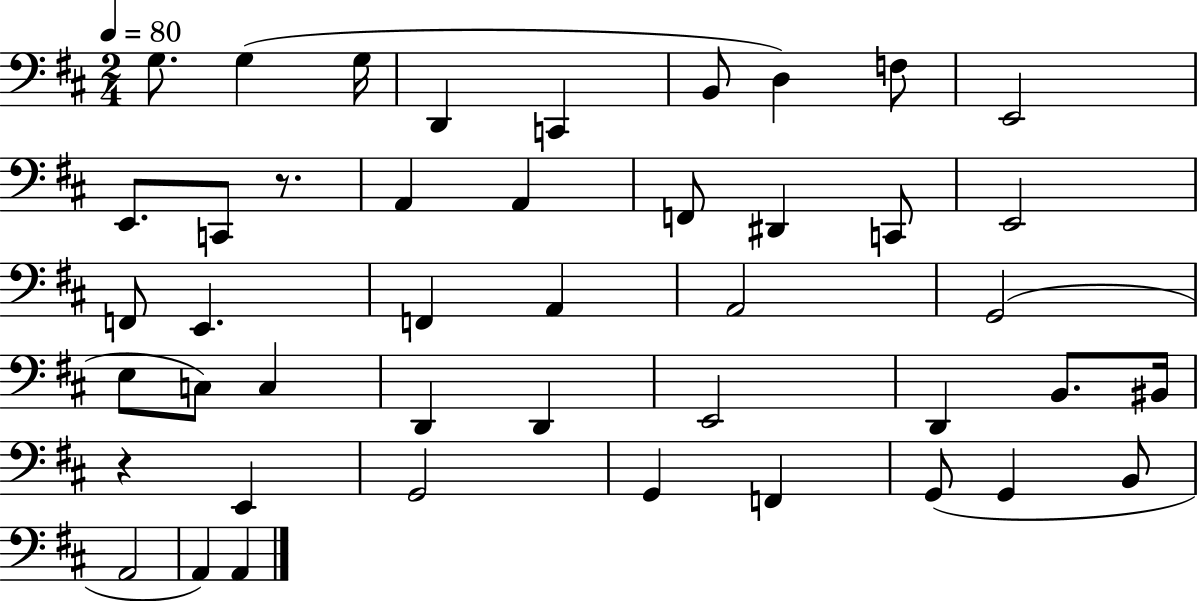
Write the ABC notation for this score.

X:1
T:
M:2/4
L:1/8
Q:1/4=80
K:D clef=bass
G,3/2 (G,2 G,/2 | D,,2 =C,,2 | B,, D,2) =F, | E,,4 |
E,,3/2 =C,, z3/2 | A,,2 A,,2 | =F,, ^D,,2 =C,, | E,,4 |
=F,, E,,3 | =F,,2 A,,2 | A,,4 | (G,,4 |
E, =C,) =C,2 | D,,2 D,,2 | E,,4 | D,,2 B,,3/2 ^B,,/2 |
z2 E,,2 | G,,4 | G,,2 =F,,2 | (G,, G,,2 B,, |
A,,4 | A,,2) A,,2 |]